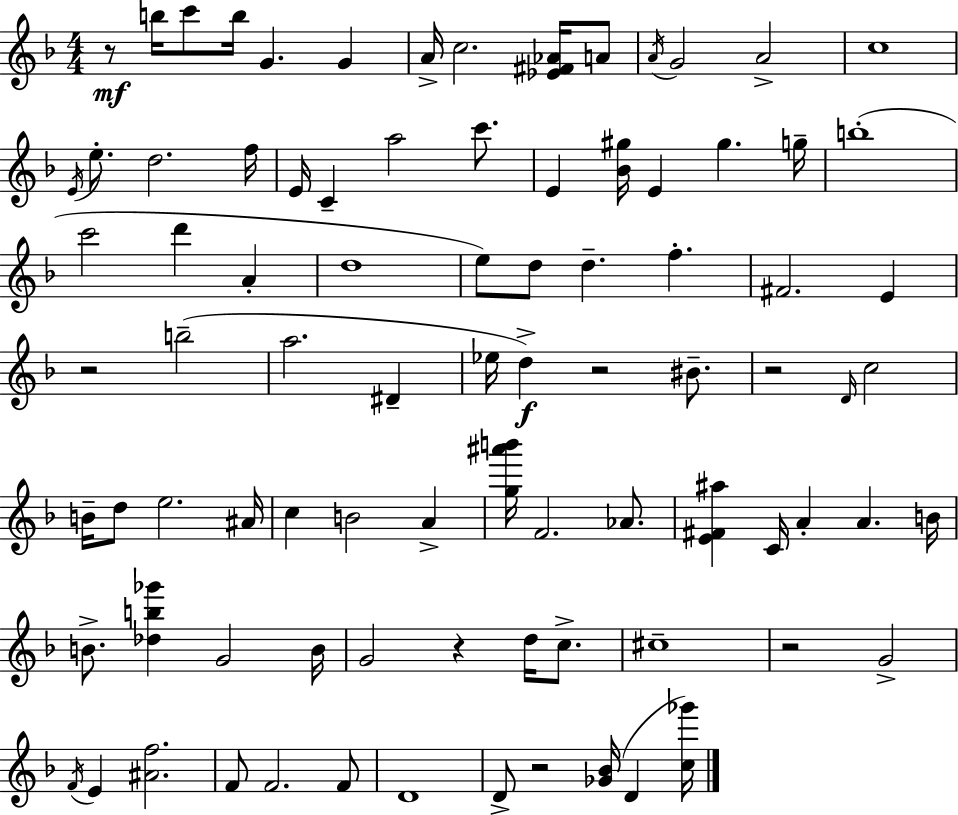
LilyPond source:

{
  \clef treble
  \numericTimeSignature
  \time 4/4
  \key f \major
  r8\mf b''16 c'''8 b''16 g'4. g'4 | a'16-> c''2. <ees' fis' aes'>16 a'8 | \acciaccatura { a'16 } g'2 a'2-> | c''1 | \break \acciaccatura { e'16 } e''8.-. d''2. f''16 | e'16 c'4-- a''2 c'''8. | e'4 <bes' gis''>16 e'4 gis''4. g''16-- | b''1-.( | \break c'''2 d'''4 a'4-. | d''1 | e''8) d''8 d''4.-- f''4.-. | fis'2. e'4 | \break r2 b''2--( | a''2. dis'4-- | ees''16 d''4->\f) r2 bis'8.-- | r2 \grace { d'16 } c''2 | \break b'16-- d''8 e''2. ais'16 | c''4 b'2 a'4-> | <g'' ais''' b'''>16 f'2. aes'8. | <e' fis' ais''>4 c'16 a'4-. a'4. b'16 | \break b'8.-> <des'' b'' ges'''>4 g'2 b'16 | g'2 r4 d''16 c''8.-> | cis''1-- | r2 g'2-> | \break \acciaccatura { f'16 } e'4 <ais' f''>2. | f'8 f'2. f'8 | d'1 | d'8-> r2 <ges' bes'>16( d'4 <c'' ges'''>16) | \break \bar "|."
}